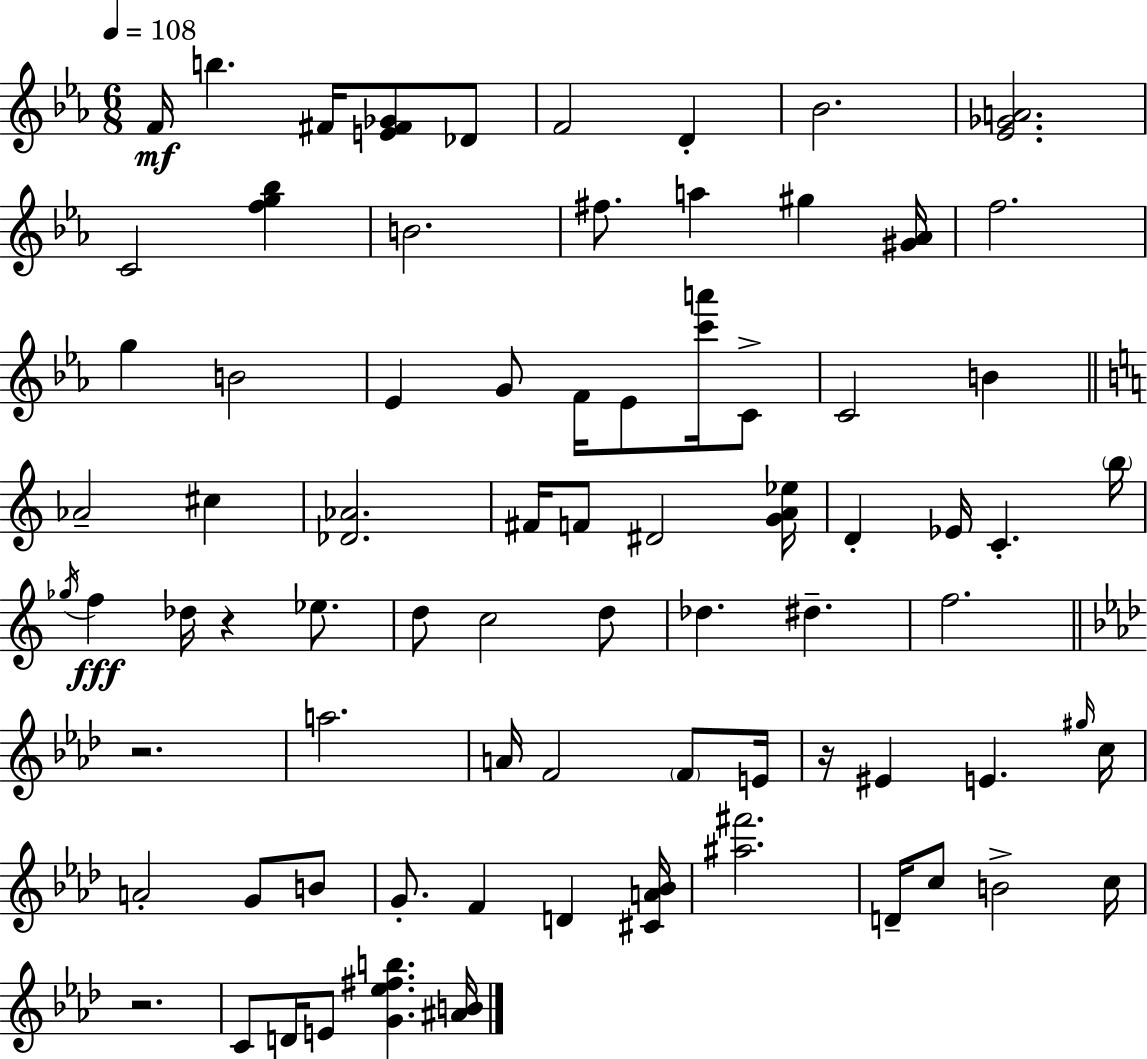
{
  \clef treble
  \numericTimeSignature
  \time 6/8
  \key c \minor
  \tempo 4 = 108
  f'16\mf b''4. fis'16 <e' fis' ges'>8 des'8 | f'2 d'4-. | bes'2. | <ees' ges' a'>2. | \break c'2 <f'' g'' bes''>4 | b'2. | fis''8. a''4 gis''4 <gis' aes'>16 | f''2. | \break g''4 b'2 | ees'4 g'8 f'16 ees'8 <c''' a'''>16 c'8-> | c'2 b'4 | \bar "||" \break \key c \major aes'2-- cis''4 | <des' aes'>2. | fis'16 f'8 dis'2 <g' a' ees''>16 | d'4-. ees'16 c'4.-. \parenthesize b''16 | \break \acciaccatura { ges''16 } f''4\fff des''16 r4 ees''8. | d''8 c''2 d''8 | des''4. dis''4.-- | f''2. | \break \bar "||" \break \key aes \major r2. | a''2. | a'16 f'2 \parenthesize f'8 e'16 | r16 eis'4 e'4. \grace { gis''16 } c''16 | \break a'2-. g'8 b'8 | g'8.-. f'4 d'4 <cis' a' bes'>16 | <ais'' fis'''>2. | d'16-- c''8 b'2-> c''16 | \break r2. | c'8 d'16 e'8 <g' ees'' fis'' b''>4. <ais' b'>16 | \bar "|."
}